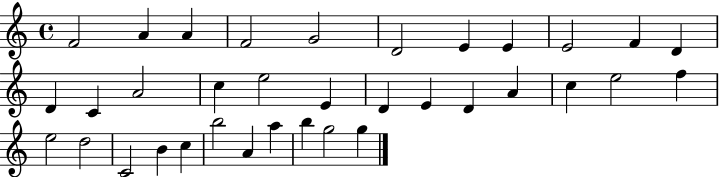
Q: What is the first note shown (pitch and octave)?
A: F4